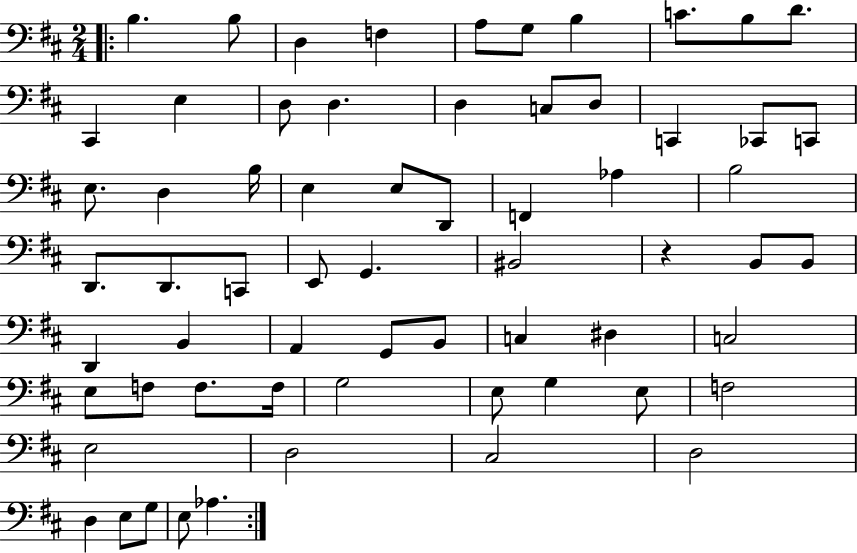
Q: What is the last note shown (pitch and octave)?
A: Ab3